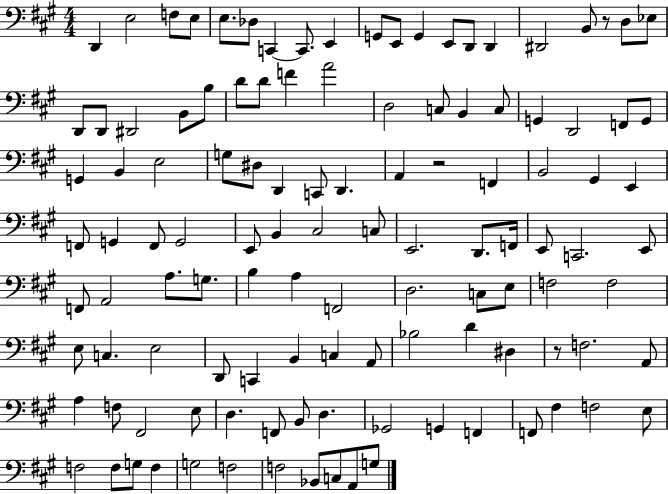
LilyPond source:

{
  \clef bass
  \numericTimeSignature
  \time 4/4
  \key a \major
  d,4 e2 f8 e8 | e8. des8 c,4~ c,8. e,4 | g,8 e,8 g,4 e,8 d,8 d,4 | dis,2 b,8 r8 d8 ees8 | \break d,8 d,8 dis,2 b,8 b8 | d'8 d'8 f'4 a'2 | d2 c8 b,4 c8 | g,4 d,2 f,8 g,8 | \break g,4 b,4 e2 | g8 dis8 d,4 c,8 d,4. | a,4 r2 f,4 | b,2 gis,4 e,4 | \break f,8 g,4 f,8 g,2 | e,8 b,4 cis2 c8 | e,2. d,8. f,16 | e,8 c,2. e,8 | \break f,8 a,2 a8. g8. | b4 a4 f,2 | d2. c8 e8 | f2 f2 | \break e8 c4. e2 | d,8 c,4 b,4 c4 a,8 | bes2 d'4 dis4 | r8 f2. a,8 | \break a4 f8 fis,2 e8 | d4. f,8 b,8 d4. | ges,2 g,4 f,4 | f,8 fis4 f2 e8 | \break f2 f8 g8 f4 | g2 f2 | f2 bes,8 c8 a,8 g8 | \bar "|."
}